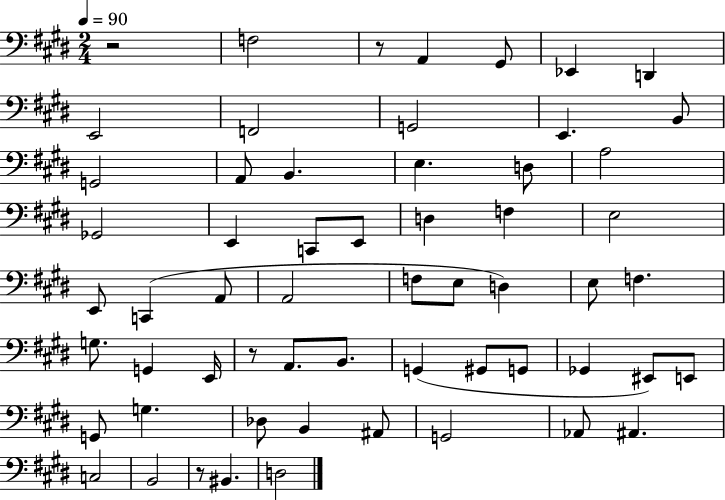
R/h F3/h R/e A2/q G#2/e Eb2/q D2/q E2/h F2/h G2/h E2/q. B2/e G2/h A2/e B2/q. E3/q. D3/e A3/h Gb2/h E2/q C2/e E2/e D3/q F3/q E3/h E2/e C2/q A2/e A2/h F3/e E3/e D3/q E3/e F3/q. G3/e. G2/q E2/s R/e A2/e. B2/e. G2/q G#2/e G2/e Gb2/q E#2/e E2/e G2/e G3/q. Db3/e B2/q A#2/e G2/h Ab2/e A#2/q. C3/h B2/h R/e B#2/q. D3/h